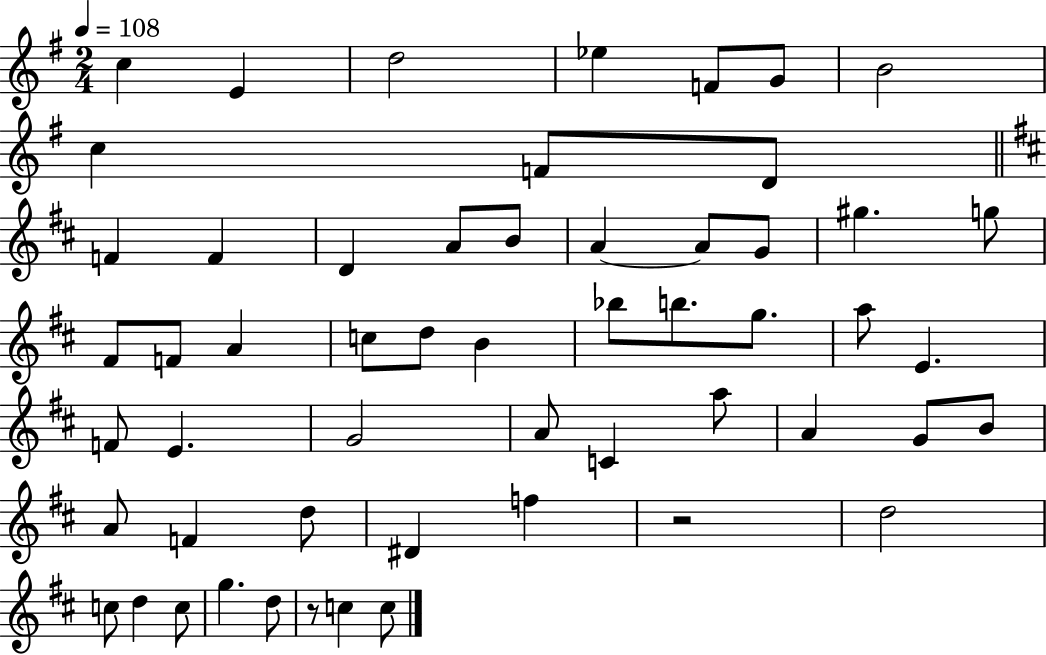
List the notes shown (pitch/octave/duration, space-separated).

C5/q E4/q D5/h Eb5/q F4/e G4/e B4/h C5/q F4/e D4/e F4/q F4/q D4/q A4/e B4/e A4/q A4/e G4/e G#5/q. G5/e F#4/e F4/e A4/q C5/e D5/e B4/q Bb5/e B5/e. G5/e. A5/e E4/q. F4/e E4/q. G4/h A4/e C4/q A5/e A4/q G4/e B4/e A4/e F4/q D5/e D#4/q F5/q R/h D5/h C5/e D5/q C5/e G5/q. D5/e R/e C5/q C5/e